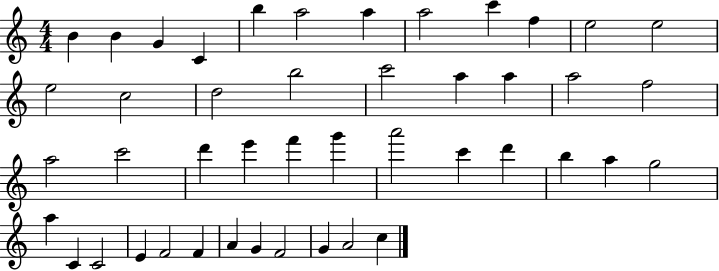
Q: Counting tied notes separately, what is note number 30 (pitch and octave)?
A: D6